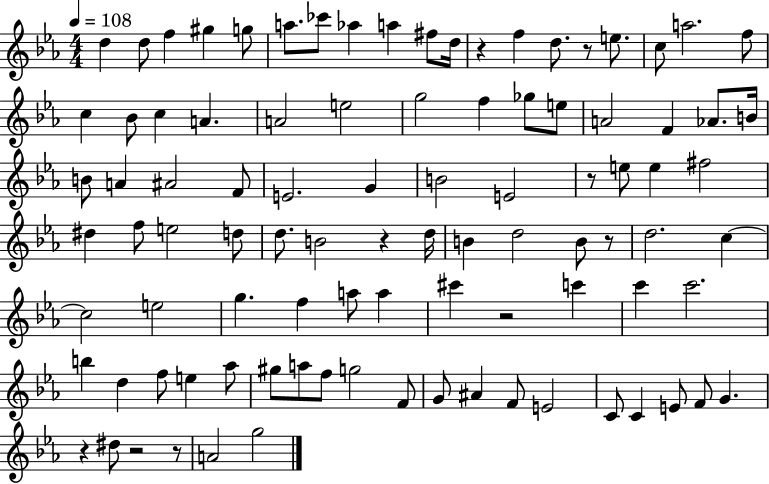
D5/q D5/e F5/q G#5/q G5/e A5/e. Cb6/e Ab5/q A5/q F#5/e D5/s R/q F5/q D5/e. R/e E5/e. C5/e A5/h. F5/e C5/q Bb4/e C5/q A4/q. A4/h E5/h G5/h F5/q Gb5/e E5/e A4/h F4/q Ab4/e. B4/s B4/e A4/q A#4/h F4/e E4/h. G4/q B4/h E4/h R/e E5/e E5/q F#5/h D#5/q F5/e E5/h D5/e D5/e. B4/h R/q D5/s B4/q D5/h B4/e R/e D5/h. C5/q C5/h E5/h G5/q. F5/q A5/e A5/q C#6/q R/h C6/q C6/q C6/h. B5/q D5/q F5/e E5/q Ab5/e G#5/e A5/e F5/e G5/h F4/e G4/e A#4/q F4/e E4/h C4/e C4/q E4/e F4/e G4/q. R/q D#5/e R/h R/e A4/h G5/h